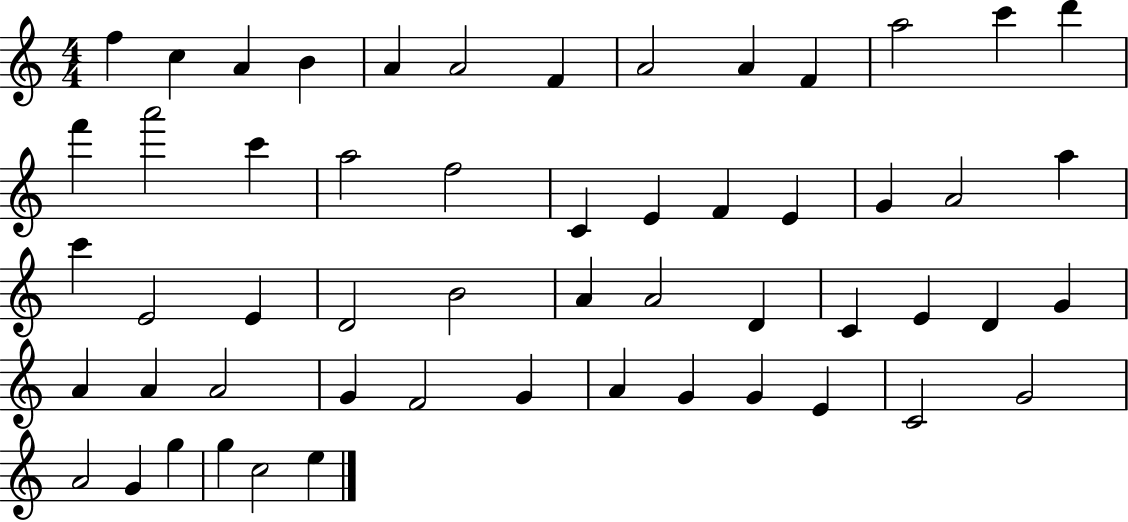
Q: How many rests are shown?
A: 0